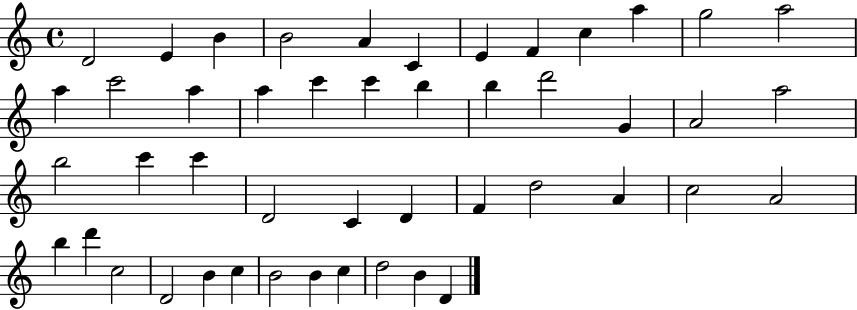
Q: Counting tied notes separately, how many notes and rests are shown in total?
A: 47